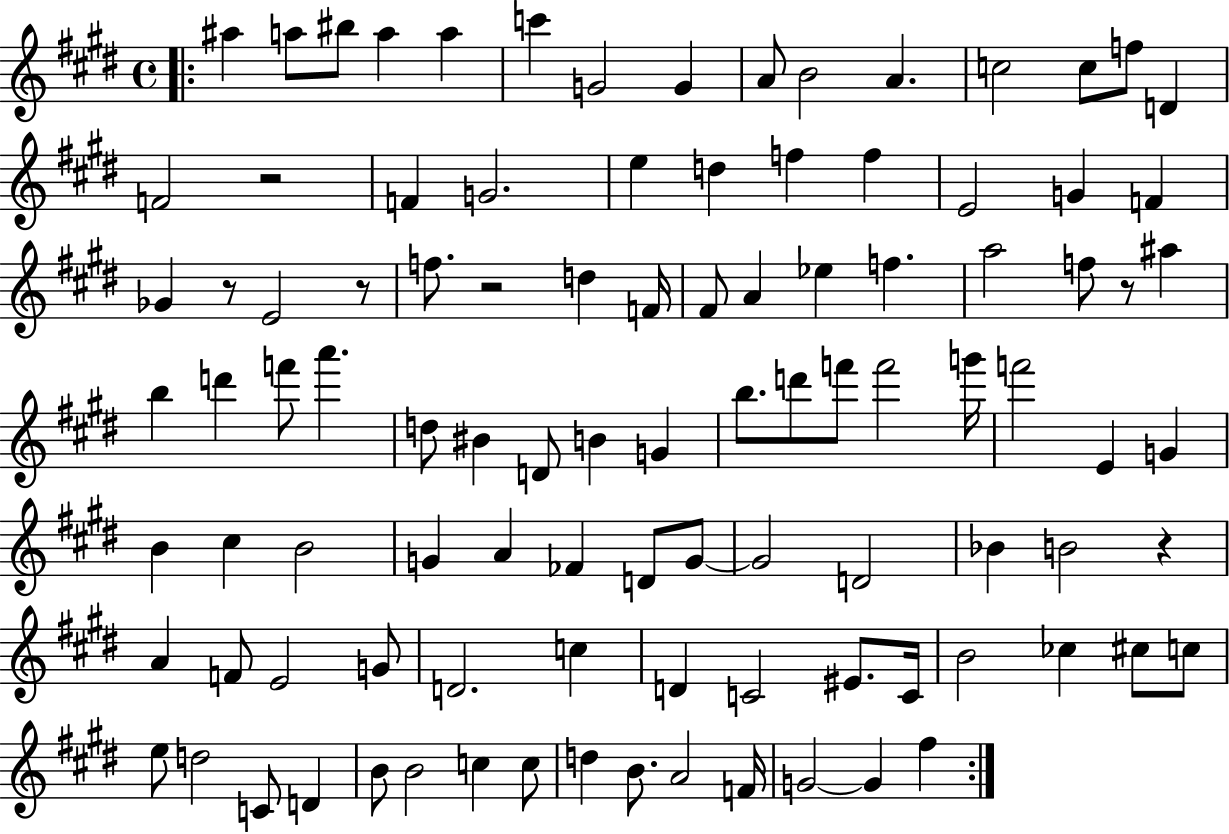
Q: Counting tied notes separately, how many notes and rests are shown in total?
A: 101